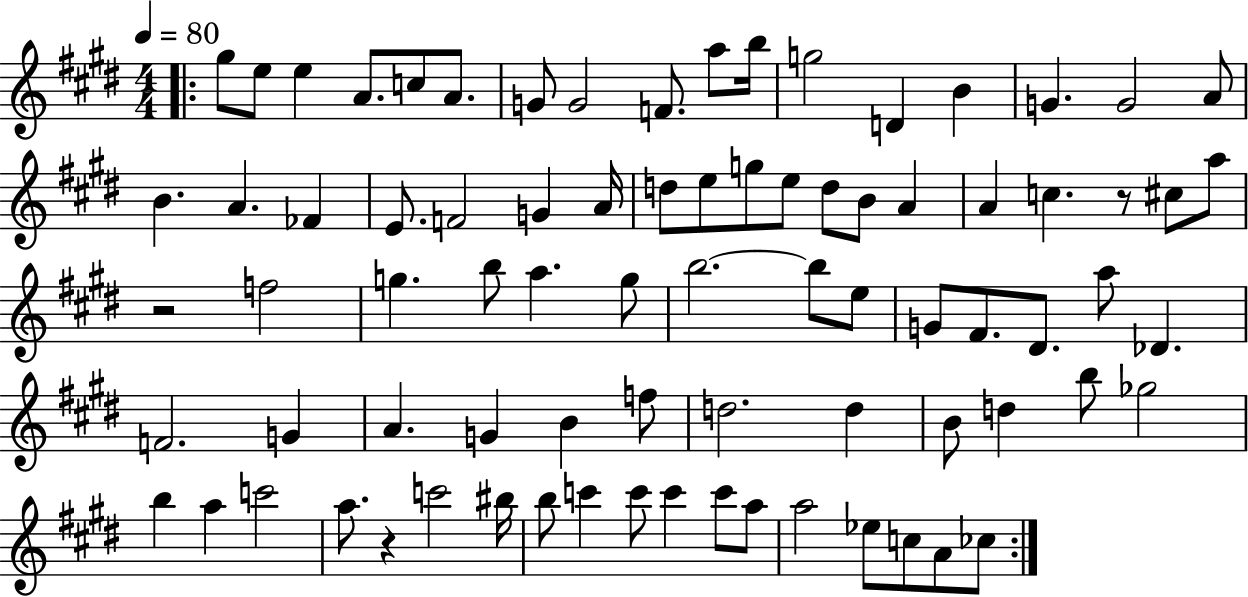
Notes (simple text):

G#5/e E5/e E5/q A4/e. C5/e A4/e. G4/e G4/h F4/e. A5/e B5/s G5/h D4/q B4/q G4/q. G4/h A4/e B4/q. A4/q. Fb4/q E4/e. F4/h G4/q A4/s D5/e E5/e G5/e E5/e D5/e B4/e A4/q A4/q C5/q. R/e C#5/e A5/e R/h F5/h G5/q. B5/e A5/q. G5/e B5/h. B5/e E5/e G4/e F#4/e. D#4/e. A5/e Db4/q. F4/h. G4/q A4/q. G4/q B4/q F5/e D5/h. D5/q B4/e D5/q B5/e Gb5/h B5/q A5/q C6/h A5/e. R/q C6/h B#5/s B5/e C6/q C6/e C6/q C6/e A5/e A5/h Eb5/e C5/e A4/e Cb5/e